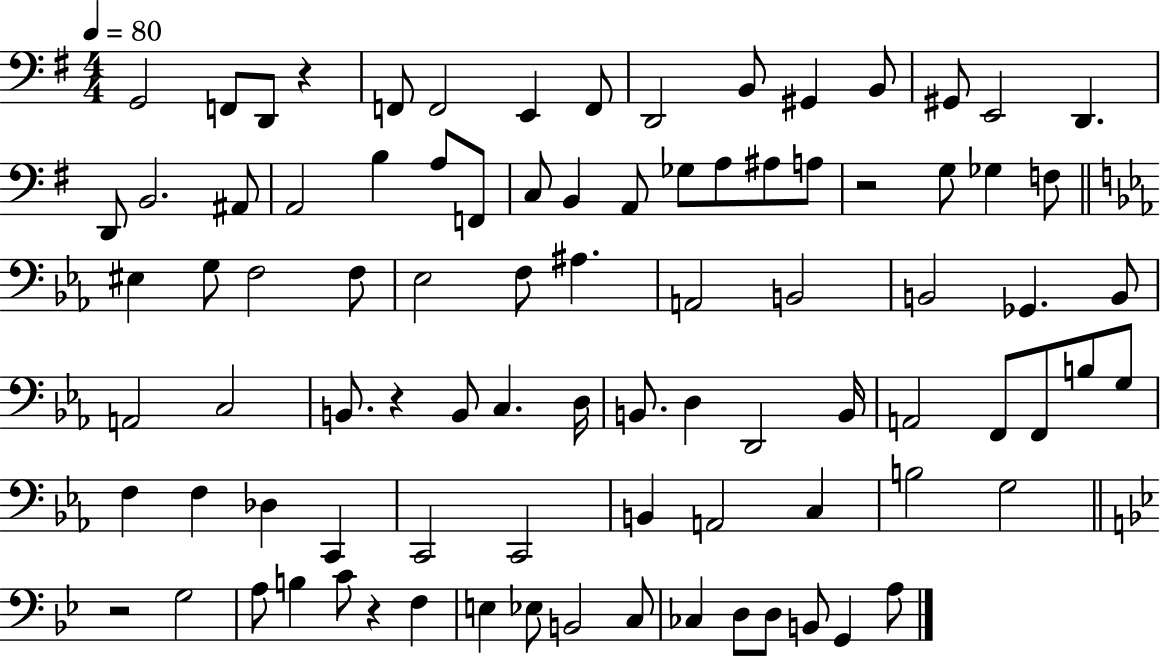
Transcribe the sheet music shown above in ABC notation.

X:1
T:
M:4/4
L:1/8
Q:1/4=80
K:G clef=bass
G,,4 =F,, D,, z2 | =F,, =F,,4 E,,2 =F,, | D,,4 B,, ^G,,2 B,, | ^G,, E,,4 D,,3 |
D,, B,,6 ^A,, | A,,4 B,2 A, =F,, | C, B,,2 A,, _G, A, ^A, =A, | z4 G, _G,2 =F, ||
K:Eb clef=bass
^E,2 G, F,4 F, | E,4 F, ^A,3 | =A,,4 =B,,4 | =B,,4 _G,,3 =B,, |
=A,,4 C,4 | =B,,3/2 z2 =B,, C,3 D,/2 | =B,,3/2 D,2 D,,4 =B,,/2 | =A,,4 F,, F,, =B, G, |
F,2 F,2 _D,2 C,,2 | C,,4 C,,4 | =B,,2 =A,,4 C,2 | =B,4 G,4 ||
K:Bb clef=bass
z4 G,4 | A, =B,2 C z2 F,2 | =E,2 _E, =B,,4 C, | _C,2 D, D, =B,, G,,2 A, |]